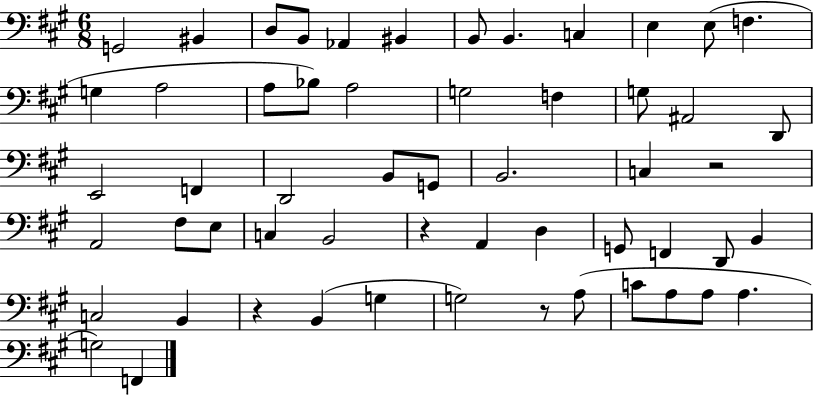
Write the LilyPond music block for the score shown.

{
  \clef bass
  \numericTimeSignature
  \time 6/8
  \key a \major
  g,2 bis,4 | d8 b,8 aes,4 bis,4 | b,8 b,4. c4 | e4 e8( f4. | \break g4 a2 | a8 bes8) a2 | g2 f4 | g8 ais,2 d,8 | \break e,2 f,4 | d,2 b,8 g,8 | b,2. | c4 r2 | \break a,2 fis8 e8 | c4 b,2 | r4 a,4 d4 | g,8 f,4 d,8 b,4 | \break c2 b,4 | r4 b,4( g4 | g2) r8 a8( | c'8 a8 a8 a4. | \break g2) f,4 | \bar "|."
}